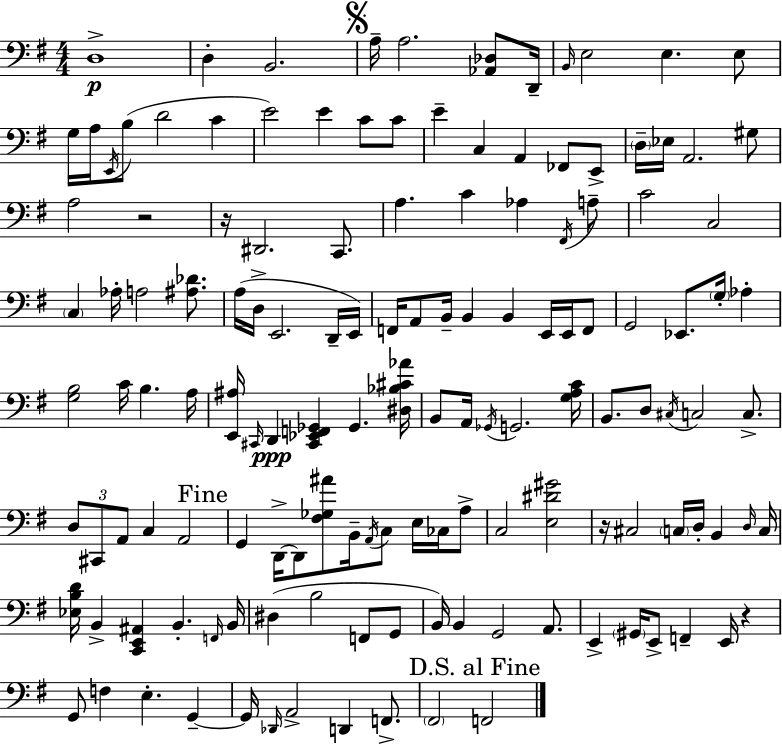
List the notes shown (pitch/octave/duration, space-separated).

D3/w D3/q B2/h. A3/s A3/h. [Ab2,Db3]/e D2/s {B2/s} E3/h E3/q. E3/e G3/s A3/s {E2/s} B3/e D4/h C4/q E4/h E4/q C4/e C4/e E4/q C3/q A2/q Fb2/e E2/e D3/s Eb3/s A2/h. G#3/e A3/h R/h R/s D#2/h. C2/e. A3/q. C4/q Ab3/q {F#2/s} A3/e C4/h C3/h C3/q Ab3/s A3/h [A#3,Db4]/e. A3/s D3/s E2/h. D2/s E2/s F2/s A2/e B2/s B2/q B2/q E2/s E2/s F2/e G2/h Eb2/e. G3/s Ab3/q [G3,B3]/h C4/s B3/q. A3/s [E2,A#3]/s {C#2/s} D2/q [C#2,Eb2,F2,Gb2]/q Gb2/q. [D#3,Bb3,C#4,Ab4]/s B2/e A2/s {Gb2/s} G2/h. [G3,A3,C4]/s B2/e. D3/e {C#3/s} C3/h C3/e. 3(D3/e C#2/e A2/e) C3/q A2/h G2/q D2/s D2/e [F#3,Gb3,A#4]/e B2/s {A2/s} C3/e E3/s Cb3/s A3/e C3/h [E3,D#4,G#4]/h R/s C#3/h C3/s D3/s B2/q {D3/s} C3/s [Eb3,B3,D4]/s B2/q [C2,E2,A#2]/q B2/q. {F2/s} B2/s D#3/q B3/h F2/e G2/e B2/s B2/q G2/h A2/e. E2/q G#2/s E2/e F2/q E2/s R/q G2/e F3/q E3/q. G2/q G2/s {Db2/s} A2/h D2/q F2/e. F#2/h F2/h